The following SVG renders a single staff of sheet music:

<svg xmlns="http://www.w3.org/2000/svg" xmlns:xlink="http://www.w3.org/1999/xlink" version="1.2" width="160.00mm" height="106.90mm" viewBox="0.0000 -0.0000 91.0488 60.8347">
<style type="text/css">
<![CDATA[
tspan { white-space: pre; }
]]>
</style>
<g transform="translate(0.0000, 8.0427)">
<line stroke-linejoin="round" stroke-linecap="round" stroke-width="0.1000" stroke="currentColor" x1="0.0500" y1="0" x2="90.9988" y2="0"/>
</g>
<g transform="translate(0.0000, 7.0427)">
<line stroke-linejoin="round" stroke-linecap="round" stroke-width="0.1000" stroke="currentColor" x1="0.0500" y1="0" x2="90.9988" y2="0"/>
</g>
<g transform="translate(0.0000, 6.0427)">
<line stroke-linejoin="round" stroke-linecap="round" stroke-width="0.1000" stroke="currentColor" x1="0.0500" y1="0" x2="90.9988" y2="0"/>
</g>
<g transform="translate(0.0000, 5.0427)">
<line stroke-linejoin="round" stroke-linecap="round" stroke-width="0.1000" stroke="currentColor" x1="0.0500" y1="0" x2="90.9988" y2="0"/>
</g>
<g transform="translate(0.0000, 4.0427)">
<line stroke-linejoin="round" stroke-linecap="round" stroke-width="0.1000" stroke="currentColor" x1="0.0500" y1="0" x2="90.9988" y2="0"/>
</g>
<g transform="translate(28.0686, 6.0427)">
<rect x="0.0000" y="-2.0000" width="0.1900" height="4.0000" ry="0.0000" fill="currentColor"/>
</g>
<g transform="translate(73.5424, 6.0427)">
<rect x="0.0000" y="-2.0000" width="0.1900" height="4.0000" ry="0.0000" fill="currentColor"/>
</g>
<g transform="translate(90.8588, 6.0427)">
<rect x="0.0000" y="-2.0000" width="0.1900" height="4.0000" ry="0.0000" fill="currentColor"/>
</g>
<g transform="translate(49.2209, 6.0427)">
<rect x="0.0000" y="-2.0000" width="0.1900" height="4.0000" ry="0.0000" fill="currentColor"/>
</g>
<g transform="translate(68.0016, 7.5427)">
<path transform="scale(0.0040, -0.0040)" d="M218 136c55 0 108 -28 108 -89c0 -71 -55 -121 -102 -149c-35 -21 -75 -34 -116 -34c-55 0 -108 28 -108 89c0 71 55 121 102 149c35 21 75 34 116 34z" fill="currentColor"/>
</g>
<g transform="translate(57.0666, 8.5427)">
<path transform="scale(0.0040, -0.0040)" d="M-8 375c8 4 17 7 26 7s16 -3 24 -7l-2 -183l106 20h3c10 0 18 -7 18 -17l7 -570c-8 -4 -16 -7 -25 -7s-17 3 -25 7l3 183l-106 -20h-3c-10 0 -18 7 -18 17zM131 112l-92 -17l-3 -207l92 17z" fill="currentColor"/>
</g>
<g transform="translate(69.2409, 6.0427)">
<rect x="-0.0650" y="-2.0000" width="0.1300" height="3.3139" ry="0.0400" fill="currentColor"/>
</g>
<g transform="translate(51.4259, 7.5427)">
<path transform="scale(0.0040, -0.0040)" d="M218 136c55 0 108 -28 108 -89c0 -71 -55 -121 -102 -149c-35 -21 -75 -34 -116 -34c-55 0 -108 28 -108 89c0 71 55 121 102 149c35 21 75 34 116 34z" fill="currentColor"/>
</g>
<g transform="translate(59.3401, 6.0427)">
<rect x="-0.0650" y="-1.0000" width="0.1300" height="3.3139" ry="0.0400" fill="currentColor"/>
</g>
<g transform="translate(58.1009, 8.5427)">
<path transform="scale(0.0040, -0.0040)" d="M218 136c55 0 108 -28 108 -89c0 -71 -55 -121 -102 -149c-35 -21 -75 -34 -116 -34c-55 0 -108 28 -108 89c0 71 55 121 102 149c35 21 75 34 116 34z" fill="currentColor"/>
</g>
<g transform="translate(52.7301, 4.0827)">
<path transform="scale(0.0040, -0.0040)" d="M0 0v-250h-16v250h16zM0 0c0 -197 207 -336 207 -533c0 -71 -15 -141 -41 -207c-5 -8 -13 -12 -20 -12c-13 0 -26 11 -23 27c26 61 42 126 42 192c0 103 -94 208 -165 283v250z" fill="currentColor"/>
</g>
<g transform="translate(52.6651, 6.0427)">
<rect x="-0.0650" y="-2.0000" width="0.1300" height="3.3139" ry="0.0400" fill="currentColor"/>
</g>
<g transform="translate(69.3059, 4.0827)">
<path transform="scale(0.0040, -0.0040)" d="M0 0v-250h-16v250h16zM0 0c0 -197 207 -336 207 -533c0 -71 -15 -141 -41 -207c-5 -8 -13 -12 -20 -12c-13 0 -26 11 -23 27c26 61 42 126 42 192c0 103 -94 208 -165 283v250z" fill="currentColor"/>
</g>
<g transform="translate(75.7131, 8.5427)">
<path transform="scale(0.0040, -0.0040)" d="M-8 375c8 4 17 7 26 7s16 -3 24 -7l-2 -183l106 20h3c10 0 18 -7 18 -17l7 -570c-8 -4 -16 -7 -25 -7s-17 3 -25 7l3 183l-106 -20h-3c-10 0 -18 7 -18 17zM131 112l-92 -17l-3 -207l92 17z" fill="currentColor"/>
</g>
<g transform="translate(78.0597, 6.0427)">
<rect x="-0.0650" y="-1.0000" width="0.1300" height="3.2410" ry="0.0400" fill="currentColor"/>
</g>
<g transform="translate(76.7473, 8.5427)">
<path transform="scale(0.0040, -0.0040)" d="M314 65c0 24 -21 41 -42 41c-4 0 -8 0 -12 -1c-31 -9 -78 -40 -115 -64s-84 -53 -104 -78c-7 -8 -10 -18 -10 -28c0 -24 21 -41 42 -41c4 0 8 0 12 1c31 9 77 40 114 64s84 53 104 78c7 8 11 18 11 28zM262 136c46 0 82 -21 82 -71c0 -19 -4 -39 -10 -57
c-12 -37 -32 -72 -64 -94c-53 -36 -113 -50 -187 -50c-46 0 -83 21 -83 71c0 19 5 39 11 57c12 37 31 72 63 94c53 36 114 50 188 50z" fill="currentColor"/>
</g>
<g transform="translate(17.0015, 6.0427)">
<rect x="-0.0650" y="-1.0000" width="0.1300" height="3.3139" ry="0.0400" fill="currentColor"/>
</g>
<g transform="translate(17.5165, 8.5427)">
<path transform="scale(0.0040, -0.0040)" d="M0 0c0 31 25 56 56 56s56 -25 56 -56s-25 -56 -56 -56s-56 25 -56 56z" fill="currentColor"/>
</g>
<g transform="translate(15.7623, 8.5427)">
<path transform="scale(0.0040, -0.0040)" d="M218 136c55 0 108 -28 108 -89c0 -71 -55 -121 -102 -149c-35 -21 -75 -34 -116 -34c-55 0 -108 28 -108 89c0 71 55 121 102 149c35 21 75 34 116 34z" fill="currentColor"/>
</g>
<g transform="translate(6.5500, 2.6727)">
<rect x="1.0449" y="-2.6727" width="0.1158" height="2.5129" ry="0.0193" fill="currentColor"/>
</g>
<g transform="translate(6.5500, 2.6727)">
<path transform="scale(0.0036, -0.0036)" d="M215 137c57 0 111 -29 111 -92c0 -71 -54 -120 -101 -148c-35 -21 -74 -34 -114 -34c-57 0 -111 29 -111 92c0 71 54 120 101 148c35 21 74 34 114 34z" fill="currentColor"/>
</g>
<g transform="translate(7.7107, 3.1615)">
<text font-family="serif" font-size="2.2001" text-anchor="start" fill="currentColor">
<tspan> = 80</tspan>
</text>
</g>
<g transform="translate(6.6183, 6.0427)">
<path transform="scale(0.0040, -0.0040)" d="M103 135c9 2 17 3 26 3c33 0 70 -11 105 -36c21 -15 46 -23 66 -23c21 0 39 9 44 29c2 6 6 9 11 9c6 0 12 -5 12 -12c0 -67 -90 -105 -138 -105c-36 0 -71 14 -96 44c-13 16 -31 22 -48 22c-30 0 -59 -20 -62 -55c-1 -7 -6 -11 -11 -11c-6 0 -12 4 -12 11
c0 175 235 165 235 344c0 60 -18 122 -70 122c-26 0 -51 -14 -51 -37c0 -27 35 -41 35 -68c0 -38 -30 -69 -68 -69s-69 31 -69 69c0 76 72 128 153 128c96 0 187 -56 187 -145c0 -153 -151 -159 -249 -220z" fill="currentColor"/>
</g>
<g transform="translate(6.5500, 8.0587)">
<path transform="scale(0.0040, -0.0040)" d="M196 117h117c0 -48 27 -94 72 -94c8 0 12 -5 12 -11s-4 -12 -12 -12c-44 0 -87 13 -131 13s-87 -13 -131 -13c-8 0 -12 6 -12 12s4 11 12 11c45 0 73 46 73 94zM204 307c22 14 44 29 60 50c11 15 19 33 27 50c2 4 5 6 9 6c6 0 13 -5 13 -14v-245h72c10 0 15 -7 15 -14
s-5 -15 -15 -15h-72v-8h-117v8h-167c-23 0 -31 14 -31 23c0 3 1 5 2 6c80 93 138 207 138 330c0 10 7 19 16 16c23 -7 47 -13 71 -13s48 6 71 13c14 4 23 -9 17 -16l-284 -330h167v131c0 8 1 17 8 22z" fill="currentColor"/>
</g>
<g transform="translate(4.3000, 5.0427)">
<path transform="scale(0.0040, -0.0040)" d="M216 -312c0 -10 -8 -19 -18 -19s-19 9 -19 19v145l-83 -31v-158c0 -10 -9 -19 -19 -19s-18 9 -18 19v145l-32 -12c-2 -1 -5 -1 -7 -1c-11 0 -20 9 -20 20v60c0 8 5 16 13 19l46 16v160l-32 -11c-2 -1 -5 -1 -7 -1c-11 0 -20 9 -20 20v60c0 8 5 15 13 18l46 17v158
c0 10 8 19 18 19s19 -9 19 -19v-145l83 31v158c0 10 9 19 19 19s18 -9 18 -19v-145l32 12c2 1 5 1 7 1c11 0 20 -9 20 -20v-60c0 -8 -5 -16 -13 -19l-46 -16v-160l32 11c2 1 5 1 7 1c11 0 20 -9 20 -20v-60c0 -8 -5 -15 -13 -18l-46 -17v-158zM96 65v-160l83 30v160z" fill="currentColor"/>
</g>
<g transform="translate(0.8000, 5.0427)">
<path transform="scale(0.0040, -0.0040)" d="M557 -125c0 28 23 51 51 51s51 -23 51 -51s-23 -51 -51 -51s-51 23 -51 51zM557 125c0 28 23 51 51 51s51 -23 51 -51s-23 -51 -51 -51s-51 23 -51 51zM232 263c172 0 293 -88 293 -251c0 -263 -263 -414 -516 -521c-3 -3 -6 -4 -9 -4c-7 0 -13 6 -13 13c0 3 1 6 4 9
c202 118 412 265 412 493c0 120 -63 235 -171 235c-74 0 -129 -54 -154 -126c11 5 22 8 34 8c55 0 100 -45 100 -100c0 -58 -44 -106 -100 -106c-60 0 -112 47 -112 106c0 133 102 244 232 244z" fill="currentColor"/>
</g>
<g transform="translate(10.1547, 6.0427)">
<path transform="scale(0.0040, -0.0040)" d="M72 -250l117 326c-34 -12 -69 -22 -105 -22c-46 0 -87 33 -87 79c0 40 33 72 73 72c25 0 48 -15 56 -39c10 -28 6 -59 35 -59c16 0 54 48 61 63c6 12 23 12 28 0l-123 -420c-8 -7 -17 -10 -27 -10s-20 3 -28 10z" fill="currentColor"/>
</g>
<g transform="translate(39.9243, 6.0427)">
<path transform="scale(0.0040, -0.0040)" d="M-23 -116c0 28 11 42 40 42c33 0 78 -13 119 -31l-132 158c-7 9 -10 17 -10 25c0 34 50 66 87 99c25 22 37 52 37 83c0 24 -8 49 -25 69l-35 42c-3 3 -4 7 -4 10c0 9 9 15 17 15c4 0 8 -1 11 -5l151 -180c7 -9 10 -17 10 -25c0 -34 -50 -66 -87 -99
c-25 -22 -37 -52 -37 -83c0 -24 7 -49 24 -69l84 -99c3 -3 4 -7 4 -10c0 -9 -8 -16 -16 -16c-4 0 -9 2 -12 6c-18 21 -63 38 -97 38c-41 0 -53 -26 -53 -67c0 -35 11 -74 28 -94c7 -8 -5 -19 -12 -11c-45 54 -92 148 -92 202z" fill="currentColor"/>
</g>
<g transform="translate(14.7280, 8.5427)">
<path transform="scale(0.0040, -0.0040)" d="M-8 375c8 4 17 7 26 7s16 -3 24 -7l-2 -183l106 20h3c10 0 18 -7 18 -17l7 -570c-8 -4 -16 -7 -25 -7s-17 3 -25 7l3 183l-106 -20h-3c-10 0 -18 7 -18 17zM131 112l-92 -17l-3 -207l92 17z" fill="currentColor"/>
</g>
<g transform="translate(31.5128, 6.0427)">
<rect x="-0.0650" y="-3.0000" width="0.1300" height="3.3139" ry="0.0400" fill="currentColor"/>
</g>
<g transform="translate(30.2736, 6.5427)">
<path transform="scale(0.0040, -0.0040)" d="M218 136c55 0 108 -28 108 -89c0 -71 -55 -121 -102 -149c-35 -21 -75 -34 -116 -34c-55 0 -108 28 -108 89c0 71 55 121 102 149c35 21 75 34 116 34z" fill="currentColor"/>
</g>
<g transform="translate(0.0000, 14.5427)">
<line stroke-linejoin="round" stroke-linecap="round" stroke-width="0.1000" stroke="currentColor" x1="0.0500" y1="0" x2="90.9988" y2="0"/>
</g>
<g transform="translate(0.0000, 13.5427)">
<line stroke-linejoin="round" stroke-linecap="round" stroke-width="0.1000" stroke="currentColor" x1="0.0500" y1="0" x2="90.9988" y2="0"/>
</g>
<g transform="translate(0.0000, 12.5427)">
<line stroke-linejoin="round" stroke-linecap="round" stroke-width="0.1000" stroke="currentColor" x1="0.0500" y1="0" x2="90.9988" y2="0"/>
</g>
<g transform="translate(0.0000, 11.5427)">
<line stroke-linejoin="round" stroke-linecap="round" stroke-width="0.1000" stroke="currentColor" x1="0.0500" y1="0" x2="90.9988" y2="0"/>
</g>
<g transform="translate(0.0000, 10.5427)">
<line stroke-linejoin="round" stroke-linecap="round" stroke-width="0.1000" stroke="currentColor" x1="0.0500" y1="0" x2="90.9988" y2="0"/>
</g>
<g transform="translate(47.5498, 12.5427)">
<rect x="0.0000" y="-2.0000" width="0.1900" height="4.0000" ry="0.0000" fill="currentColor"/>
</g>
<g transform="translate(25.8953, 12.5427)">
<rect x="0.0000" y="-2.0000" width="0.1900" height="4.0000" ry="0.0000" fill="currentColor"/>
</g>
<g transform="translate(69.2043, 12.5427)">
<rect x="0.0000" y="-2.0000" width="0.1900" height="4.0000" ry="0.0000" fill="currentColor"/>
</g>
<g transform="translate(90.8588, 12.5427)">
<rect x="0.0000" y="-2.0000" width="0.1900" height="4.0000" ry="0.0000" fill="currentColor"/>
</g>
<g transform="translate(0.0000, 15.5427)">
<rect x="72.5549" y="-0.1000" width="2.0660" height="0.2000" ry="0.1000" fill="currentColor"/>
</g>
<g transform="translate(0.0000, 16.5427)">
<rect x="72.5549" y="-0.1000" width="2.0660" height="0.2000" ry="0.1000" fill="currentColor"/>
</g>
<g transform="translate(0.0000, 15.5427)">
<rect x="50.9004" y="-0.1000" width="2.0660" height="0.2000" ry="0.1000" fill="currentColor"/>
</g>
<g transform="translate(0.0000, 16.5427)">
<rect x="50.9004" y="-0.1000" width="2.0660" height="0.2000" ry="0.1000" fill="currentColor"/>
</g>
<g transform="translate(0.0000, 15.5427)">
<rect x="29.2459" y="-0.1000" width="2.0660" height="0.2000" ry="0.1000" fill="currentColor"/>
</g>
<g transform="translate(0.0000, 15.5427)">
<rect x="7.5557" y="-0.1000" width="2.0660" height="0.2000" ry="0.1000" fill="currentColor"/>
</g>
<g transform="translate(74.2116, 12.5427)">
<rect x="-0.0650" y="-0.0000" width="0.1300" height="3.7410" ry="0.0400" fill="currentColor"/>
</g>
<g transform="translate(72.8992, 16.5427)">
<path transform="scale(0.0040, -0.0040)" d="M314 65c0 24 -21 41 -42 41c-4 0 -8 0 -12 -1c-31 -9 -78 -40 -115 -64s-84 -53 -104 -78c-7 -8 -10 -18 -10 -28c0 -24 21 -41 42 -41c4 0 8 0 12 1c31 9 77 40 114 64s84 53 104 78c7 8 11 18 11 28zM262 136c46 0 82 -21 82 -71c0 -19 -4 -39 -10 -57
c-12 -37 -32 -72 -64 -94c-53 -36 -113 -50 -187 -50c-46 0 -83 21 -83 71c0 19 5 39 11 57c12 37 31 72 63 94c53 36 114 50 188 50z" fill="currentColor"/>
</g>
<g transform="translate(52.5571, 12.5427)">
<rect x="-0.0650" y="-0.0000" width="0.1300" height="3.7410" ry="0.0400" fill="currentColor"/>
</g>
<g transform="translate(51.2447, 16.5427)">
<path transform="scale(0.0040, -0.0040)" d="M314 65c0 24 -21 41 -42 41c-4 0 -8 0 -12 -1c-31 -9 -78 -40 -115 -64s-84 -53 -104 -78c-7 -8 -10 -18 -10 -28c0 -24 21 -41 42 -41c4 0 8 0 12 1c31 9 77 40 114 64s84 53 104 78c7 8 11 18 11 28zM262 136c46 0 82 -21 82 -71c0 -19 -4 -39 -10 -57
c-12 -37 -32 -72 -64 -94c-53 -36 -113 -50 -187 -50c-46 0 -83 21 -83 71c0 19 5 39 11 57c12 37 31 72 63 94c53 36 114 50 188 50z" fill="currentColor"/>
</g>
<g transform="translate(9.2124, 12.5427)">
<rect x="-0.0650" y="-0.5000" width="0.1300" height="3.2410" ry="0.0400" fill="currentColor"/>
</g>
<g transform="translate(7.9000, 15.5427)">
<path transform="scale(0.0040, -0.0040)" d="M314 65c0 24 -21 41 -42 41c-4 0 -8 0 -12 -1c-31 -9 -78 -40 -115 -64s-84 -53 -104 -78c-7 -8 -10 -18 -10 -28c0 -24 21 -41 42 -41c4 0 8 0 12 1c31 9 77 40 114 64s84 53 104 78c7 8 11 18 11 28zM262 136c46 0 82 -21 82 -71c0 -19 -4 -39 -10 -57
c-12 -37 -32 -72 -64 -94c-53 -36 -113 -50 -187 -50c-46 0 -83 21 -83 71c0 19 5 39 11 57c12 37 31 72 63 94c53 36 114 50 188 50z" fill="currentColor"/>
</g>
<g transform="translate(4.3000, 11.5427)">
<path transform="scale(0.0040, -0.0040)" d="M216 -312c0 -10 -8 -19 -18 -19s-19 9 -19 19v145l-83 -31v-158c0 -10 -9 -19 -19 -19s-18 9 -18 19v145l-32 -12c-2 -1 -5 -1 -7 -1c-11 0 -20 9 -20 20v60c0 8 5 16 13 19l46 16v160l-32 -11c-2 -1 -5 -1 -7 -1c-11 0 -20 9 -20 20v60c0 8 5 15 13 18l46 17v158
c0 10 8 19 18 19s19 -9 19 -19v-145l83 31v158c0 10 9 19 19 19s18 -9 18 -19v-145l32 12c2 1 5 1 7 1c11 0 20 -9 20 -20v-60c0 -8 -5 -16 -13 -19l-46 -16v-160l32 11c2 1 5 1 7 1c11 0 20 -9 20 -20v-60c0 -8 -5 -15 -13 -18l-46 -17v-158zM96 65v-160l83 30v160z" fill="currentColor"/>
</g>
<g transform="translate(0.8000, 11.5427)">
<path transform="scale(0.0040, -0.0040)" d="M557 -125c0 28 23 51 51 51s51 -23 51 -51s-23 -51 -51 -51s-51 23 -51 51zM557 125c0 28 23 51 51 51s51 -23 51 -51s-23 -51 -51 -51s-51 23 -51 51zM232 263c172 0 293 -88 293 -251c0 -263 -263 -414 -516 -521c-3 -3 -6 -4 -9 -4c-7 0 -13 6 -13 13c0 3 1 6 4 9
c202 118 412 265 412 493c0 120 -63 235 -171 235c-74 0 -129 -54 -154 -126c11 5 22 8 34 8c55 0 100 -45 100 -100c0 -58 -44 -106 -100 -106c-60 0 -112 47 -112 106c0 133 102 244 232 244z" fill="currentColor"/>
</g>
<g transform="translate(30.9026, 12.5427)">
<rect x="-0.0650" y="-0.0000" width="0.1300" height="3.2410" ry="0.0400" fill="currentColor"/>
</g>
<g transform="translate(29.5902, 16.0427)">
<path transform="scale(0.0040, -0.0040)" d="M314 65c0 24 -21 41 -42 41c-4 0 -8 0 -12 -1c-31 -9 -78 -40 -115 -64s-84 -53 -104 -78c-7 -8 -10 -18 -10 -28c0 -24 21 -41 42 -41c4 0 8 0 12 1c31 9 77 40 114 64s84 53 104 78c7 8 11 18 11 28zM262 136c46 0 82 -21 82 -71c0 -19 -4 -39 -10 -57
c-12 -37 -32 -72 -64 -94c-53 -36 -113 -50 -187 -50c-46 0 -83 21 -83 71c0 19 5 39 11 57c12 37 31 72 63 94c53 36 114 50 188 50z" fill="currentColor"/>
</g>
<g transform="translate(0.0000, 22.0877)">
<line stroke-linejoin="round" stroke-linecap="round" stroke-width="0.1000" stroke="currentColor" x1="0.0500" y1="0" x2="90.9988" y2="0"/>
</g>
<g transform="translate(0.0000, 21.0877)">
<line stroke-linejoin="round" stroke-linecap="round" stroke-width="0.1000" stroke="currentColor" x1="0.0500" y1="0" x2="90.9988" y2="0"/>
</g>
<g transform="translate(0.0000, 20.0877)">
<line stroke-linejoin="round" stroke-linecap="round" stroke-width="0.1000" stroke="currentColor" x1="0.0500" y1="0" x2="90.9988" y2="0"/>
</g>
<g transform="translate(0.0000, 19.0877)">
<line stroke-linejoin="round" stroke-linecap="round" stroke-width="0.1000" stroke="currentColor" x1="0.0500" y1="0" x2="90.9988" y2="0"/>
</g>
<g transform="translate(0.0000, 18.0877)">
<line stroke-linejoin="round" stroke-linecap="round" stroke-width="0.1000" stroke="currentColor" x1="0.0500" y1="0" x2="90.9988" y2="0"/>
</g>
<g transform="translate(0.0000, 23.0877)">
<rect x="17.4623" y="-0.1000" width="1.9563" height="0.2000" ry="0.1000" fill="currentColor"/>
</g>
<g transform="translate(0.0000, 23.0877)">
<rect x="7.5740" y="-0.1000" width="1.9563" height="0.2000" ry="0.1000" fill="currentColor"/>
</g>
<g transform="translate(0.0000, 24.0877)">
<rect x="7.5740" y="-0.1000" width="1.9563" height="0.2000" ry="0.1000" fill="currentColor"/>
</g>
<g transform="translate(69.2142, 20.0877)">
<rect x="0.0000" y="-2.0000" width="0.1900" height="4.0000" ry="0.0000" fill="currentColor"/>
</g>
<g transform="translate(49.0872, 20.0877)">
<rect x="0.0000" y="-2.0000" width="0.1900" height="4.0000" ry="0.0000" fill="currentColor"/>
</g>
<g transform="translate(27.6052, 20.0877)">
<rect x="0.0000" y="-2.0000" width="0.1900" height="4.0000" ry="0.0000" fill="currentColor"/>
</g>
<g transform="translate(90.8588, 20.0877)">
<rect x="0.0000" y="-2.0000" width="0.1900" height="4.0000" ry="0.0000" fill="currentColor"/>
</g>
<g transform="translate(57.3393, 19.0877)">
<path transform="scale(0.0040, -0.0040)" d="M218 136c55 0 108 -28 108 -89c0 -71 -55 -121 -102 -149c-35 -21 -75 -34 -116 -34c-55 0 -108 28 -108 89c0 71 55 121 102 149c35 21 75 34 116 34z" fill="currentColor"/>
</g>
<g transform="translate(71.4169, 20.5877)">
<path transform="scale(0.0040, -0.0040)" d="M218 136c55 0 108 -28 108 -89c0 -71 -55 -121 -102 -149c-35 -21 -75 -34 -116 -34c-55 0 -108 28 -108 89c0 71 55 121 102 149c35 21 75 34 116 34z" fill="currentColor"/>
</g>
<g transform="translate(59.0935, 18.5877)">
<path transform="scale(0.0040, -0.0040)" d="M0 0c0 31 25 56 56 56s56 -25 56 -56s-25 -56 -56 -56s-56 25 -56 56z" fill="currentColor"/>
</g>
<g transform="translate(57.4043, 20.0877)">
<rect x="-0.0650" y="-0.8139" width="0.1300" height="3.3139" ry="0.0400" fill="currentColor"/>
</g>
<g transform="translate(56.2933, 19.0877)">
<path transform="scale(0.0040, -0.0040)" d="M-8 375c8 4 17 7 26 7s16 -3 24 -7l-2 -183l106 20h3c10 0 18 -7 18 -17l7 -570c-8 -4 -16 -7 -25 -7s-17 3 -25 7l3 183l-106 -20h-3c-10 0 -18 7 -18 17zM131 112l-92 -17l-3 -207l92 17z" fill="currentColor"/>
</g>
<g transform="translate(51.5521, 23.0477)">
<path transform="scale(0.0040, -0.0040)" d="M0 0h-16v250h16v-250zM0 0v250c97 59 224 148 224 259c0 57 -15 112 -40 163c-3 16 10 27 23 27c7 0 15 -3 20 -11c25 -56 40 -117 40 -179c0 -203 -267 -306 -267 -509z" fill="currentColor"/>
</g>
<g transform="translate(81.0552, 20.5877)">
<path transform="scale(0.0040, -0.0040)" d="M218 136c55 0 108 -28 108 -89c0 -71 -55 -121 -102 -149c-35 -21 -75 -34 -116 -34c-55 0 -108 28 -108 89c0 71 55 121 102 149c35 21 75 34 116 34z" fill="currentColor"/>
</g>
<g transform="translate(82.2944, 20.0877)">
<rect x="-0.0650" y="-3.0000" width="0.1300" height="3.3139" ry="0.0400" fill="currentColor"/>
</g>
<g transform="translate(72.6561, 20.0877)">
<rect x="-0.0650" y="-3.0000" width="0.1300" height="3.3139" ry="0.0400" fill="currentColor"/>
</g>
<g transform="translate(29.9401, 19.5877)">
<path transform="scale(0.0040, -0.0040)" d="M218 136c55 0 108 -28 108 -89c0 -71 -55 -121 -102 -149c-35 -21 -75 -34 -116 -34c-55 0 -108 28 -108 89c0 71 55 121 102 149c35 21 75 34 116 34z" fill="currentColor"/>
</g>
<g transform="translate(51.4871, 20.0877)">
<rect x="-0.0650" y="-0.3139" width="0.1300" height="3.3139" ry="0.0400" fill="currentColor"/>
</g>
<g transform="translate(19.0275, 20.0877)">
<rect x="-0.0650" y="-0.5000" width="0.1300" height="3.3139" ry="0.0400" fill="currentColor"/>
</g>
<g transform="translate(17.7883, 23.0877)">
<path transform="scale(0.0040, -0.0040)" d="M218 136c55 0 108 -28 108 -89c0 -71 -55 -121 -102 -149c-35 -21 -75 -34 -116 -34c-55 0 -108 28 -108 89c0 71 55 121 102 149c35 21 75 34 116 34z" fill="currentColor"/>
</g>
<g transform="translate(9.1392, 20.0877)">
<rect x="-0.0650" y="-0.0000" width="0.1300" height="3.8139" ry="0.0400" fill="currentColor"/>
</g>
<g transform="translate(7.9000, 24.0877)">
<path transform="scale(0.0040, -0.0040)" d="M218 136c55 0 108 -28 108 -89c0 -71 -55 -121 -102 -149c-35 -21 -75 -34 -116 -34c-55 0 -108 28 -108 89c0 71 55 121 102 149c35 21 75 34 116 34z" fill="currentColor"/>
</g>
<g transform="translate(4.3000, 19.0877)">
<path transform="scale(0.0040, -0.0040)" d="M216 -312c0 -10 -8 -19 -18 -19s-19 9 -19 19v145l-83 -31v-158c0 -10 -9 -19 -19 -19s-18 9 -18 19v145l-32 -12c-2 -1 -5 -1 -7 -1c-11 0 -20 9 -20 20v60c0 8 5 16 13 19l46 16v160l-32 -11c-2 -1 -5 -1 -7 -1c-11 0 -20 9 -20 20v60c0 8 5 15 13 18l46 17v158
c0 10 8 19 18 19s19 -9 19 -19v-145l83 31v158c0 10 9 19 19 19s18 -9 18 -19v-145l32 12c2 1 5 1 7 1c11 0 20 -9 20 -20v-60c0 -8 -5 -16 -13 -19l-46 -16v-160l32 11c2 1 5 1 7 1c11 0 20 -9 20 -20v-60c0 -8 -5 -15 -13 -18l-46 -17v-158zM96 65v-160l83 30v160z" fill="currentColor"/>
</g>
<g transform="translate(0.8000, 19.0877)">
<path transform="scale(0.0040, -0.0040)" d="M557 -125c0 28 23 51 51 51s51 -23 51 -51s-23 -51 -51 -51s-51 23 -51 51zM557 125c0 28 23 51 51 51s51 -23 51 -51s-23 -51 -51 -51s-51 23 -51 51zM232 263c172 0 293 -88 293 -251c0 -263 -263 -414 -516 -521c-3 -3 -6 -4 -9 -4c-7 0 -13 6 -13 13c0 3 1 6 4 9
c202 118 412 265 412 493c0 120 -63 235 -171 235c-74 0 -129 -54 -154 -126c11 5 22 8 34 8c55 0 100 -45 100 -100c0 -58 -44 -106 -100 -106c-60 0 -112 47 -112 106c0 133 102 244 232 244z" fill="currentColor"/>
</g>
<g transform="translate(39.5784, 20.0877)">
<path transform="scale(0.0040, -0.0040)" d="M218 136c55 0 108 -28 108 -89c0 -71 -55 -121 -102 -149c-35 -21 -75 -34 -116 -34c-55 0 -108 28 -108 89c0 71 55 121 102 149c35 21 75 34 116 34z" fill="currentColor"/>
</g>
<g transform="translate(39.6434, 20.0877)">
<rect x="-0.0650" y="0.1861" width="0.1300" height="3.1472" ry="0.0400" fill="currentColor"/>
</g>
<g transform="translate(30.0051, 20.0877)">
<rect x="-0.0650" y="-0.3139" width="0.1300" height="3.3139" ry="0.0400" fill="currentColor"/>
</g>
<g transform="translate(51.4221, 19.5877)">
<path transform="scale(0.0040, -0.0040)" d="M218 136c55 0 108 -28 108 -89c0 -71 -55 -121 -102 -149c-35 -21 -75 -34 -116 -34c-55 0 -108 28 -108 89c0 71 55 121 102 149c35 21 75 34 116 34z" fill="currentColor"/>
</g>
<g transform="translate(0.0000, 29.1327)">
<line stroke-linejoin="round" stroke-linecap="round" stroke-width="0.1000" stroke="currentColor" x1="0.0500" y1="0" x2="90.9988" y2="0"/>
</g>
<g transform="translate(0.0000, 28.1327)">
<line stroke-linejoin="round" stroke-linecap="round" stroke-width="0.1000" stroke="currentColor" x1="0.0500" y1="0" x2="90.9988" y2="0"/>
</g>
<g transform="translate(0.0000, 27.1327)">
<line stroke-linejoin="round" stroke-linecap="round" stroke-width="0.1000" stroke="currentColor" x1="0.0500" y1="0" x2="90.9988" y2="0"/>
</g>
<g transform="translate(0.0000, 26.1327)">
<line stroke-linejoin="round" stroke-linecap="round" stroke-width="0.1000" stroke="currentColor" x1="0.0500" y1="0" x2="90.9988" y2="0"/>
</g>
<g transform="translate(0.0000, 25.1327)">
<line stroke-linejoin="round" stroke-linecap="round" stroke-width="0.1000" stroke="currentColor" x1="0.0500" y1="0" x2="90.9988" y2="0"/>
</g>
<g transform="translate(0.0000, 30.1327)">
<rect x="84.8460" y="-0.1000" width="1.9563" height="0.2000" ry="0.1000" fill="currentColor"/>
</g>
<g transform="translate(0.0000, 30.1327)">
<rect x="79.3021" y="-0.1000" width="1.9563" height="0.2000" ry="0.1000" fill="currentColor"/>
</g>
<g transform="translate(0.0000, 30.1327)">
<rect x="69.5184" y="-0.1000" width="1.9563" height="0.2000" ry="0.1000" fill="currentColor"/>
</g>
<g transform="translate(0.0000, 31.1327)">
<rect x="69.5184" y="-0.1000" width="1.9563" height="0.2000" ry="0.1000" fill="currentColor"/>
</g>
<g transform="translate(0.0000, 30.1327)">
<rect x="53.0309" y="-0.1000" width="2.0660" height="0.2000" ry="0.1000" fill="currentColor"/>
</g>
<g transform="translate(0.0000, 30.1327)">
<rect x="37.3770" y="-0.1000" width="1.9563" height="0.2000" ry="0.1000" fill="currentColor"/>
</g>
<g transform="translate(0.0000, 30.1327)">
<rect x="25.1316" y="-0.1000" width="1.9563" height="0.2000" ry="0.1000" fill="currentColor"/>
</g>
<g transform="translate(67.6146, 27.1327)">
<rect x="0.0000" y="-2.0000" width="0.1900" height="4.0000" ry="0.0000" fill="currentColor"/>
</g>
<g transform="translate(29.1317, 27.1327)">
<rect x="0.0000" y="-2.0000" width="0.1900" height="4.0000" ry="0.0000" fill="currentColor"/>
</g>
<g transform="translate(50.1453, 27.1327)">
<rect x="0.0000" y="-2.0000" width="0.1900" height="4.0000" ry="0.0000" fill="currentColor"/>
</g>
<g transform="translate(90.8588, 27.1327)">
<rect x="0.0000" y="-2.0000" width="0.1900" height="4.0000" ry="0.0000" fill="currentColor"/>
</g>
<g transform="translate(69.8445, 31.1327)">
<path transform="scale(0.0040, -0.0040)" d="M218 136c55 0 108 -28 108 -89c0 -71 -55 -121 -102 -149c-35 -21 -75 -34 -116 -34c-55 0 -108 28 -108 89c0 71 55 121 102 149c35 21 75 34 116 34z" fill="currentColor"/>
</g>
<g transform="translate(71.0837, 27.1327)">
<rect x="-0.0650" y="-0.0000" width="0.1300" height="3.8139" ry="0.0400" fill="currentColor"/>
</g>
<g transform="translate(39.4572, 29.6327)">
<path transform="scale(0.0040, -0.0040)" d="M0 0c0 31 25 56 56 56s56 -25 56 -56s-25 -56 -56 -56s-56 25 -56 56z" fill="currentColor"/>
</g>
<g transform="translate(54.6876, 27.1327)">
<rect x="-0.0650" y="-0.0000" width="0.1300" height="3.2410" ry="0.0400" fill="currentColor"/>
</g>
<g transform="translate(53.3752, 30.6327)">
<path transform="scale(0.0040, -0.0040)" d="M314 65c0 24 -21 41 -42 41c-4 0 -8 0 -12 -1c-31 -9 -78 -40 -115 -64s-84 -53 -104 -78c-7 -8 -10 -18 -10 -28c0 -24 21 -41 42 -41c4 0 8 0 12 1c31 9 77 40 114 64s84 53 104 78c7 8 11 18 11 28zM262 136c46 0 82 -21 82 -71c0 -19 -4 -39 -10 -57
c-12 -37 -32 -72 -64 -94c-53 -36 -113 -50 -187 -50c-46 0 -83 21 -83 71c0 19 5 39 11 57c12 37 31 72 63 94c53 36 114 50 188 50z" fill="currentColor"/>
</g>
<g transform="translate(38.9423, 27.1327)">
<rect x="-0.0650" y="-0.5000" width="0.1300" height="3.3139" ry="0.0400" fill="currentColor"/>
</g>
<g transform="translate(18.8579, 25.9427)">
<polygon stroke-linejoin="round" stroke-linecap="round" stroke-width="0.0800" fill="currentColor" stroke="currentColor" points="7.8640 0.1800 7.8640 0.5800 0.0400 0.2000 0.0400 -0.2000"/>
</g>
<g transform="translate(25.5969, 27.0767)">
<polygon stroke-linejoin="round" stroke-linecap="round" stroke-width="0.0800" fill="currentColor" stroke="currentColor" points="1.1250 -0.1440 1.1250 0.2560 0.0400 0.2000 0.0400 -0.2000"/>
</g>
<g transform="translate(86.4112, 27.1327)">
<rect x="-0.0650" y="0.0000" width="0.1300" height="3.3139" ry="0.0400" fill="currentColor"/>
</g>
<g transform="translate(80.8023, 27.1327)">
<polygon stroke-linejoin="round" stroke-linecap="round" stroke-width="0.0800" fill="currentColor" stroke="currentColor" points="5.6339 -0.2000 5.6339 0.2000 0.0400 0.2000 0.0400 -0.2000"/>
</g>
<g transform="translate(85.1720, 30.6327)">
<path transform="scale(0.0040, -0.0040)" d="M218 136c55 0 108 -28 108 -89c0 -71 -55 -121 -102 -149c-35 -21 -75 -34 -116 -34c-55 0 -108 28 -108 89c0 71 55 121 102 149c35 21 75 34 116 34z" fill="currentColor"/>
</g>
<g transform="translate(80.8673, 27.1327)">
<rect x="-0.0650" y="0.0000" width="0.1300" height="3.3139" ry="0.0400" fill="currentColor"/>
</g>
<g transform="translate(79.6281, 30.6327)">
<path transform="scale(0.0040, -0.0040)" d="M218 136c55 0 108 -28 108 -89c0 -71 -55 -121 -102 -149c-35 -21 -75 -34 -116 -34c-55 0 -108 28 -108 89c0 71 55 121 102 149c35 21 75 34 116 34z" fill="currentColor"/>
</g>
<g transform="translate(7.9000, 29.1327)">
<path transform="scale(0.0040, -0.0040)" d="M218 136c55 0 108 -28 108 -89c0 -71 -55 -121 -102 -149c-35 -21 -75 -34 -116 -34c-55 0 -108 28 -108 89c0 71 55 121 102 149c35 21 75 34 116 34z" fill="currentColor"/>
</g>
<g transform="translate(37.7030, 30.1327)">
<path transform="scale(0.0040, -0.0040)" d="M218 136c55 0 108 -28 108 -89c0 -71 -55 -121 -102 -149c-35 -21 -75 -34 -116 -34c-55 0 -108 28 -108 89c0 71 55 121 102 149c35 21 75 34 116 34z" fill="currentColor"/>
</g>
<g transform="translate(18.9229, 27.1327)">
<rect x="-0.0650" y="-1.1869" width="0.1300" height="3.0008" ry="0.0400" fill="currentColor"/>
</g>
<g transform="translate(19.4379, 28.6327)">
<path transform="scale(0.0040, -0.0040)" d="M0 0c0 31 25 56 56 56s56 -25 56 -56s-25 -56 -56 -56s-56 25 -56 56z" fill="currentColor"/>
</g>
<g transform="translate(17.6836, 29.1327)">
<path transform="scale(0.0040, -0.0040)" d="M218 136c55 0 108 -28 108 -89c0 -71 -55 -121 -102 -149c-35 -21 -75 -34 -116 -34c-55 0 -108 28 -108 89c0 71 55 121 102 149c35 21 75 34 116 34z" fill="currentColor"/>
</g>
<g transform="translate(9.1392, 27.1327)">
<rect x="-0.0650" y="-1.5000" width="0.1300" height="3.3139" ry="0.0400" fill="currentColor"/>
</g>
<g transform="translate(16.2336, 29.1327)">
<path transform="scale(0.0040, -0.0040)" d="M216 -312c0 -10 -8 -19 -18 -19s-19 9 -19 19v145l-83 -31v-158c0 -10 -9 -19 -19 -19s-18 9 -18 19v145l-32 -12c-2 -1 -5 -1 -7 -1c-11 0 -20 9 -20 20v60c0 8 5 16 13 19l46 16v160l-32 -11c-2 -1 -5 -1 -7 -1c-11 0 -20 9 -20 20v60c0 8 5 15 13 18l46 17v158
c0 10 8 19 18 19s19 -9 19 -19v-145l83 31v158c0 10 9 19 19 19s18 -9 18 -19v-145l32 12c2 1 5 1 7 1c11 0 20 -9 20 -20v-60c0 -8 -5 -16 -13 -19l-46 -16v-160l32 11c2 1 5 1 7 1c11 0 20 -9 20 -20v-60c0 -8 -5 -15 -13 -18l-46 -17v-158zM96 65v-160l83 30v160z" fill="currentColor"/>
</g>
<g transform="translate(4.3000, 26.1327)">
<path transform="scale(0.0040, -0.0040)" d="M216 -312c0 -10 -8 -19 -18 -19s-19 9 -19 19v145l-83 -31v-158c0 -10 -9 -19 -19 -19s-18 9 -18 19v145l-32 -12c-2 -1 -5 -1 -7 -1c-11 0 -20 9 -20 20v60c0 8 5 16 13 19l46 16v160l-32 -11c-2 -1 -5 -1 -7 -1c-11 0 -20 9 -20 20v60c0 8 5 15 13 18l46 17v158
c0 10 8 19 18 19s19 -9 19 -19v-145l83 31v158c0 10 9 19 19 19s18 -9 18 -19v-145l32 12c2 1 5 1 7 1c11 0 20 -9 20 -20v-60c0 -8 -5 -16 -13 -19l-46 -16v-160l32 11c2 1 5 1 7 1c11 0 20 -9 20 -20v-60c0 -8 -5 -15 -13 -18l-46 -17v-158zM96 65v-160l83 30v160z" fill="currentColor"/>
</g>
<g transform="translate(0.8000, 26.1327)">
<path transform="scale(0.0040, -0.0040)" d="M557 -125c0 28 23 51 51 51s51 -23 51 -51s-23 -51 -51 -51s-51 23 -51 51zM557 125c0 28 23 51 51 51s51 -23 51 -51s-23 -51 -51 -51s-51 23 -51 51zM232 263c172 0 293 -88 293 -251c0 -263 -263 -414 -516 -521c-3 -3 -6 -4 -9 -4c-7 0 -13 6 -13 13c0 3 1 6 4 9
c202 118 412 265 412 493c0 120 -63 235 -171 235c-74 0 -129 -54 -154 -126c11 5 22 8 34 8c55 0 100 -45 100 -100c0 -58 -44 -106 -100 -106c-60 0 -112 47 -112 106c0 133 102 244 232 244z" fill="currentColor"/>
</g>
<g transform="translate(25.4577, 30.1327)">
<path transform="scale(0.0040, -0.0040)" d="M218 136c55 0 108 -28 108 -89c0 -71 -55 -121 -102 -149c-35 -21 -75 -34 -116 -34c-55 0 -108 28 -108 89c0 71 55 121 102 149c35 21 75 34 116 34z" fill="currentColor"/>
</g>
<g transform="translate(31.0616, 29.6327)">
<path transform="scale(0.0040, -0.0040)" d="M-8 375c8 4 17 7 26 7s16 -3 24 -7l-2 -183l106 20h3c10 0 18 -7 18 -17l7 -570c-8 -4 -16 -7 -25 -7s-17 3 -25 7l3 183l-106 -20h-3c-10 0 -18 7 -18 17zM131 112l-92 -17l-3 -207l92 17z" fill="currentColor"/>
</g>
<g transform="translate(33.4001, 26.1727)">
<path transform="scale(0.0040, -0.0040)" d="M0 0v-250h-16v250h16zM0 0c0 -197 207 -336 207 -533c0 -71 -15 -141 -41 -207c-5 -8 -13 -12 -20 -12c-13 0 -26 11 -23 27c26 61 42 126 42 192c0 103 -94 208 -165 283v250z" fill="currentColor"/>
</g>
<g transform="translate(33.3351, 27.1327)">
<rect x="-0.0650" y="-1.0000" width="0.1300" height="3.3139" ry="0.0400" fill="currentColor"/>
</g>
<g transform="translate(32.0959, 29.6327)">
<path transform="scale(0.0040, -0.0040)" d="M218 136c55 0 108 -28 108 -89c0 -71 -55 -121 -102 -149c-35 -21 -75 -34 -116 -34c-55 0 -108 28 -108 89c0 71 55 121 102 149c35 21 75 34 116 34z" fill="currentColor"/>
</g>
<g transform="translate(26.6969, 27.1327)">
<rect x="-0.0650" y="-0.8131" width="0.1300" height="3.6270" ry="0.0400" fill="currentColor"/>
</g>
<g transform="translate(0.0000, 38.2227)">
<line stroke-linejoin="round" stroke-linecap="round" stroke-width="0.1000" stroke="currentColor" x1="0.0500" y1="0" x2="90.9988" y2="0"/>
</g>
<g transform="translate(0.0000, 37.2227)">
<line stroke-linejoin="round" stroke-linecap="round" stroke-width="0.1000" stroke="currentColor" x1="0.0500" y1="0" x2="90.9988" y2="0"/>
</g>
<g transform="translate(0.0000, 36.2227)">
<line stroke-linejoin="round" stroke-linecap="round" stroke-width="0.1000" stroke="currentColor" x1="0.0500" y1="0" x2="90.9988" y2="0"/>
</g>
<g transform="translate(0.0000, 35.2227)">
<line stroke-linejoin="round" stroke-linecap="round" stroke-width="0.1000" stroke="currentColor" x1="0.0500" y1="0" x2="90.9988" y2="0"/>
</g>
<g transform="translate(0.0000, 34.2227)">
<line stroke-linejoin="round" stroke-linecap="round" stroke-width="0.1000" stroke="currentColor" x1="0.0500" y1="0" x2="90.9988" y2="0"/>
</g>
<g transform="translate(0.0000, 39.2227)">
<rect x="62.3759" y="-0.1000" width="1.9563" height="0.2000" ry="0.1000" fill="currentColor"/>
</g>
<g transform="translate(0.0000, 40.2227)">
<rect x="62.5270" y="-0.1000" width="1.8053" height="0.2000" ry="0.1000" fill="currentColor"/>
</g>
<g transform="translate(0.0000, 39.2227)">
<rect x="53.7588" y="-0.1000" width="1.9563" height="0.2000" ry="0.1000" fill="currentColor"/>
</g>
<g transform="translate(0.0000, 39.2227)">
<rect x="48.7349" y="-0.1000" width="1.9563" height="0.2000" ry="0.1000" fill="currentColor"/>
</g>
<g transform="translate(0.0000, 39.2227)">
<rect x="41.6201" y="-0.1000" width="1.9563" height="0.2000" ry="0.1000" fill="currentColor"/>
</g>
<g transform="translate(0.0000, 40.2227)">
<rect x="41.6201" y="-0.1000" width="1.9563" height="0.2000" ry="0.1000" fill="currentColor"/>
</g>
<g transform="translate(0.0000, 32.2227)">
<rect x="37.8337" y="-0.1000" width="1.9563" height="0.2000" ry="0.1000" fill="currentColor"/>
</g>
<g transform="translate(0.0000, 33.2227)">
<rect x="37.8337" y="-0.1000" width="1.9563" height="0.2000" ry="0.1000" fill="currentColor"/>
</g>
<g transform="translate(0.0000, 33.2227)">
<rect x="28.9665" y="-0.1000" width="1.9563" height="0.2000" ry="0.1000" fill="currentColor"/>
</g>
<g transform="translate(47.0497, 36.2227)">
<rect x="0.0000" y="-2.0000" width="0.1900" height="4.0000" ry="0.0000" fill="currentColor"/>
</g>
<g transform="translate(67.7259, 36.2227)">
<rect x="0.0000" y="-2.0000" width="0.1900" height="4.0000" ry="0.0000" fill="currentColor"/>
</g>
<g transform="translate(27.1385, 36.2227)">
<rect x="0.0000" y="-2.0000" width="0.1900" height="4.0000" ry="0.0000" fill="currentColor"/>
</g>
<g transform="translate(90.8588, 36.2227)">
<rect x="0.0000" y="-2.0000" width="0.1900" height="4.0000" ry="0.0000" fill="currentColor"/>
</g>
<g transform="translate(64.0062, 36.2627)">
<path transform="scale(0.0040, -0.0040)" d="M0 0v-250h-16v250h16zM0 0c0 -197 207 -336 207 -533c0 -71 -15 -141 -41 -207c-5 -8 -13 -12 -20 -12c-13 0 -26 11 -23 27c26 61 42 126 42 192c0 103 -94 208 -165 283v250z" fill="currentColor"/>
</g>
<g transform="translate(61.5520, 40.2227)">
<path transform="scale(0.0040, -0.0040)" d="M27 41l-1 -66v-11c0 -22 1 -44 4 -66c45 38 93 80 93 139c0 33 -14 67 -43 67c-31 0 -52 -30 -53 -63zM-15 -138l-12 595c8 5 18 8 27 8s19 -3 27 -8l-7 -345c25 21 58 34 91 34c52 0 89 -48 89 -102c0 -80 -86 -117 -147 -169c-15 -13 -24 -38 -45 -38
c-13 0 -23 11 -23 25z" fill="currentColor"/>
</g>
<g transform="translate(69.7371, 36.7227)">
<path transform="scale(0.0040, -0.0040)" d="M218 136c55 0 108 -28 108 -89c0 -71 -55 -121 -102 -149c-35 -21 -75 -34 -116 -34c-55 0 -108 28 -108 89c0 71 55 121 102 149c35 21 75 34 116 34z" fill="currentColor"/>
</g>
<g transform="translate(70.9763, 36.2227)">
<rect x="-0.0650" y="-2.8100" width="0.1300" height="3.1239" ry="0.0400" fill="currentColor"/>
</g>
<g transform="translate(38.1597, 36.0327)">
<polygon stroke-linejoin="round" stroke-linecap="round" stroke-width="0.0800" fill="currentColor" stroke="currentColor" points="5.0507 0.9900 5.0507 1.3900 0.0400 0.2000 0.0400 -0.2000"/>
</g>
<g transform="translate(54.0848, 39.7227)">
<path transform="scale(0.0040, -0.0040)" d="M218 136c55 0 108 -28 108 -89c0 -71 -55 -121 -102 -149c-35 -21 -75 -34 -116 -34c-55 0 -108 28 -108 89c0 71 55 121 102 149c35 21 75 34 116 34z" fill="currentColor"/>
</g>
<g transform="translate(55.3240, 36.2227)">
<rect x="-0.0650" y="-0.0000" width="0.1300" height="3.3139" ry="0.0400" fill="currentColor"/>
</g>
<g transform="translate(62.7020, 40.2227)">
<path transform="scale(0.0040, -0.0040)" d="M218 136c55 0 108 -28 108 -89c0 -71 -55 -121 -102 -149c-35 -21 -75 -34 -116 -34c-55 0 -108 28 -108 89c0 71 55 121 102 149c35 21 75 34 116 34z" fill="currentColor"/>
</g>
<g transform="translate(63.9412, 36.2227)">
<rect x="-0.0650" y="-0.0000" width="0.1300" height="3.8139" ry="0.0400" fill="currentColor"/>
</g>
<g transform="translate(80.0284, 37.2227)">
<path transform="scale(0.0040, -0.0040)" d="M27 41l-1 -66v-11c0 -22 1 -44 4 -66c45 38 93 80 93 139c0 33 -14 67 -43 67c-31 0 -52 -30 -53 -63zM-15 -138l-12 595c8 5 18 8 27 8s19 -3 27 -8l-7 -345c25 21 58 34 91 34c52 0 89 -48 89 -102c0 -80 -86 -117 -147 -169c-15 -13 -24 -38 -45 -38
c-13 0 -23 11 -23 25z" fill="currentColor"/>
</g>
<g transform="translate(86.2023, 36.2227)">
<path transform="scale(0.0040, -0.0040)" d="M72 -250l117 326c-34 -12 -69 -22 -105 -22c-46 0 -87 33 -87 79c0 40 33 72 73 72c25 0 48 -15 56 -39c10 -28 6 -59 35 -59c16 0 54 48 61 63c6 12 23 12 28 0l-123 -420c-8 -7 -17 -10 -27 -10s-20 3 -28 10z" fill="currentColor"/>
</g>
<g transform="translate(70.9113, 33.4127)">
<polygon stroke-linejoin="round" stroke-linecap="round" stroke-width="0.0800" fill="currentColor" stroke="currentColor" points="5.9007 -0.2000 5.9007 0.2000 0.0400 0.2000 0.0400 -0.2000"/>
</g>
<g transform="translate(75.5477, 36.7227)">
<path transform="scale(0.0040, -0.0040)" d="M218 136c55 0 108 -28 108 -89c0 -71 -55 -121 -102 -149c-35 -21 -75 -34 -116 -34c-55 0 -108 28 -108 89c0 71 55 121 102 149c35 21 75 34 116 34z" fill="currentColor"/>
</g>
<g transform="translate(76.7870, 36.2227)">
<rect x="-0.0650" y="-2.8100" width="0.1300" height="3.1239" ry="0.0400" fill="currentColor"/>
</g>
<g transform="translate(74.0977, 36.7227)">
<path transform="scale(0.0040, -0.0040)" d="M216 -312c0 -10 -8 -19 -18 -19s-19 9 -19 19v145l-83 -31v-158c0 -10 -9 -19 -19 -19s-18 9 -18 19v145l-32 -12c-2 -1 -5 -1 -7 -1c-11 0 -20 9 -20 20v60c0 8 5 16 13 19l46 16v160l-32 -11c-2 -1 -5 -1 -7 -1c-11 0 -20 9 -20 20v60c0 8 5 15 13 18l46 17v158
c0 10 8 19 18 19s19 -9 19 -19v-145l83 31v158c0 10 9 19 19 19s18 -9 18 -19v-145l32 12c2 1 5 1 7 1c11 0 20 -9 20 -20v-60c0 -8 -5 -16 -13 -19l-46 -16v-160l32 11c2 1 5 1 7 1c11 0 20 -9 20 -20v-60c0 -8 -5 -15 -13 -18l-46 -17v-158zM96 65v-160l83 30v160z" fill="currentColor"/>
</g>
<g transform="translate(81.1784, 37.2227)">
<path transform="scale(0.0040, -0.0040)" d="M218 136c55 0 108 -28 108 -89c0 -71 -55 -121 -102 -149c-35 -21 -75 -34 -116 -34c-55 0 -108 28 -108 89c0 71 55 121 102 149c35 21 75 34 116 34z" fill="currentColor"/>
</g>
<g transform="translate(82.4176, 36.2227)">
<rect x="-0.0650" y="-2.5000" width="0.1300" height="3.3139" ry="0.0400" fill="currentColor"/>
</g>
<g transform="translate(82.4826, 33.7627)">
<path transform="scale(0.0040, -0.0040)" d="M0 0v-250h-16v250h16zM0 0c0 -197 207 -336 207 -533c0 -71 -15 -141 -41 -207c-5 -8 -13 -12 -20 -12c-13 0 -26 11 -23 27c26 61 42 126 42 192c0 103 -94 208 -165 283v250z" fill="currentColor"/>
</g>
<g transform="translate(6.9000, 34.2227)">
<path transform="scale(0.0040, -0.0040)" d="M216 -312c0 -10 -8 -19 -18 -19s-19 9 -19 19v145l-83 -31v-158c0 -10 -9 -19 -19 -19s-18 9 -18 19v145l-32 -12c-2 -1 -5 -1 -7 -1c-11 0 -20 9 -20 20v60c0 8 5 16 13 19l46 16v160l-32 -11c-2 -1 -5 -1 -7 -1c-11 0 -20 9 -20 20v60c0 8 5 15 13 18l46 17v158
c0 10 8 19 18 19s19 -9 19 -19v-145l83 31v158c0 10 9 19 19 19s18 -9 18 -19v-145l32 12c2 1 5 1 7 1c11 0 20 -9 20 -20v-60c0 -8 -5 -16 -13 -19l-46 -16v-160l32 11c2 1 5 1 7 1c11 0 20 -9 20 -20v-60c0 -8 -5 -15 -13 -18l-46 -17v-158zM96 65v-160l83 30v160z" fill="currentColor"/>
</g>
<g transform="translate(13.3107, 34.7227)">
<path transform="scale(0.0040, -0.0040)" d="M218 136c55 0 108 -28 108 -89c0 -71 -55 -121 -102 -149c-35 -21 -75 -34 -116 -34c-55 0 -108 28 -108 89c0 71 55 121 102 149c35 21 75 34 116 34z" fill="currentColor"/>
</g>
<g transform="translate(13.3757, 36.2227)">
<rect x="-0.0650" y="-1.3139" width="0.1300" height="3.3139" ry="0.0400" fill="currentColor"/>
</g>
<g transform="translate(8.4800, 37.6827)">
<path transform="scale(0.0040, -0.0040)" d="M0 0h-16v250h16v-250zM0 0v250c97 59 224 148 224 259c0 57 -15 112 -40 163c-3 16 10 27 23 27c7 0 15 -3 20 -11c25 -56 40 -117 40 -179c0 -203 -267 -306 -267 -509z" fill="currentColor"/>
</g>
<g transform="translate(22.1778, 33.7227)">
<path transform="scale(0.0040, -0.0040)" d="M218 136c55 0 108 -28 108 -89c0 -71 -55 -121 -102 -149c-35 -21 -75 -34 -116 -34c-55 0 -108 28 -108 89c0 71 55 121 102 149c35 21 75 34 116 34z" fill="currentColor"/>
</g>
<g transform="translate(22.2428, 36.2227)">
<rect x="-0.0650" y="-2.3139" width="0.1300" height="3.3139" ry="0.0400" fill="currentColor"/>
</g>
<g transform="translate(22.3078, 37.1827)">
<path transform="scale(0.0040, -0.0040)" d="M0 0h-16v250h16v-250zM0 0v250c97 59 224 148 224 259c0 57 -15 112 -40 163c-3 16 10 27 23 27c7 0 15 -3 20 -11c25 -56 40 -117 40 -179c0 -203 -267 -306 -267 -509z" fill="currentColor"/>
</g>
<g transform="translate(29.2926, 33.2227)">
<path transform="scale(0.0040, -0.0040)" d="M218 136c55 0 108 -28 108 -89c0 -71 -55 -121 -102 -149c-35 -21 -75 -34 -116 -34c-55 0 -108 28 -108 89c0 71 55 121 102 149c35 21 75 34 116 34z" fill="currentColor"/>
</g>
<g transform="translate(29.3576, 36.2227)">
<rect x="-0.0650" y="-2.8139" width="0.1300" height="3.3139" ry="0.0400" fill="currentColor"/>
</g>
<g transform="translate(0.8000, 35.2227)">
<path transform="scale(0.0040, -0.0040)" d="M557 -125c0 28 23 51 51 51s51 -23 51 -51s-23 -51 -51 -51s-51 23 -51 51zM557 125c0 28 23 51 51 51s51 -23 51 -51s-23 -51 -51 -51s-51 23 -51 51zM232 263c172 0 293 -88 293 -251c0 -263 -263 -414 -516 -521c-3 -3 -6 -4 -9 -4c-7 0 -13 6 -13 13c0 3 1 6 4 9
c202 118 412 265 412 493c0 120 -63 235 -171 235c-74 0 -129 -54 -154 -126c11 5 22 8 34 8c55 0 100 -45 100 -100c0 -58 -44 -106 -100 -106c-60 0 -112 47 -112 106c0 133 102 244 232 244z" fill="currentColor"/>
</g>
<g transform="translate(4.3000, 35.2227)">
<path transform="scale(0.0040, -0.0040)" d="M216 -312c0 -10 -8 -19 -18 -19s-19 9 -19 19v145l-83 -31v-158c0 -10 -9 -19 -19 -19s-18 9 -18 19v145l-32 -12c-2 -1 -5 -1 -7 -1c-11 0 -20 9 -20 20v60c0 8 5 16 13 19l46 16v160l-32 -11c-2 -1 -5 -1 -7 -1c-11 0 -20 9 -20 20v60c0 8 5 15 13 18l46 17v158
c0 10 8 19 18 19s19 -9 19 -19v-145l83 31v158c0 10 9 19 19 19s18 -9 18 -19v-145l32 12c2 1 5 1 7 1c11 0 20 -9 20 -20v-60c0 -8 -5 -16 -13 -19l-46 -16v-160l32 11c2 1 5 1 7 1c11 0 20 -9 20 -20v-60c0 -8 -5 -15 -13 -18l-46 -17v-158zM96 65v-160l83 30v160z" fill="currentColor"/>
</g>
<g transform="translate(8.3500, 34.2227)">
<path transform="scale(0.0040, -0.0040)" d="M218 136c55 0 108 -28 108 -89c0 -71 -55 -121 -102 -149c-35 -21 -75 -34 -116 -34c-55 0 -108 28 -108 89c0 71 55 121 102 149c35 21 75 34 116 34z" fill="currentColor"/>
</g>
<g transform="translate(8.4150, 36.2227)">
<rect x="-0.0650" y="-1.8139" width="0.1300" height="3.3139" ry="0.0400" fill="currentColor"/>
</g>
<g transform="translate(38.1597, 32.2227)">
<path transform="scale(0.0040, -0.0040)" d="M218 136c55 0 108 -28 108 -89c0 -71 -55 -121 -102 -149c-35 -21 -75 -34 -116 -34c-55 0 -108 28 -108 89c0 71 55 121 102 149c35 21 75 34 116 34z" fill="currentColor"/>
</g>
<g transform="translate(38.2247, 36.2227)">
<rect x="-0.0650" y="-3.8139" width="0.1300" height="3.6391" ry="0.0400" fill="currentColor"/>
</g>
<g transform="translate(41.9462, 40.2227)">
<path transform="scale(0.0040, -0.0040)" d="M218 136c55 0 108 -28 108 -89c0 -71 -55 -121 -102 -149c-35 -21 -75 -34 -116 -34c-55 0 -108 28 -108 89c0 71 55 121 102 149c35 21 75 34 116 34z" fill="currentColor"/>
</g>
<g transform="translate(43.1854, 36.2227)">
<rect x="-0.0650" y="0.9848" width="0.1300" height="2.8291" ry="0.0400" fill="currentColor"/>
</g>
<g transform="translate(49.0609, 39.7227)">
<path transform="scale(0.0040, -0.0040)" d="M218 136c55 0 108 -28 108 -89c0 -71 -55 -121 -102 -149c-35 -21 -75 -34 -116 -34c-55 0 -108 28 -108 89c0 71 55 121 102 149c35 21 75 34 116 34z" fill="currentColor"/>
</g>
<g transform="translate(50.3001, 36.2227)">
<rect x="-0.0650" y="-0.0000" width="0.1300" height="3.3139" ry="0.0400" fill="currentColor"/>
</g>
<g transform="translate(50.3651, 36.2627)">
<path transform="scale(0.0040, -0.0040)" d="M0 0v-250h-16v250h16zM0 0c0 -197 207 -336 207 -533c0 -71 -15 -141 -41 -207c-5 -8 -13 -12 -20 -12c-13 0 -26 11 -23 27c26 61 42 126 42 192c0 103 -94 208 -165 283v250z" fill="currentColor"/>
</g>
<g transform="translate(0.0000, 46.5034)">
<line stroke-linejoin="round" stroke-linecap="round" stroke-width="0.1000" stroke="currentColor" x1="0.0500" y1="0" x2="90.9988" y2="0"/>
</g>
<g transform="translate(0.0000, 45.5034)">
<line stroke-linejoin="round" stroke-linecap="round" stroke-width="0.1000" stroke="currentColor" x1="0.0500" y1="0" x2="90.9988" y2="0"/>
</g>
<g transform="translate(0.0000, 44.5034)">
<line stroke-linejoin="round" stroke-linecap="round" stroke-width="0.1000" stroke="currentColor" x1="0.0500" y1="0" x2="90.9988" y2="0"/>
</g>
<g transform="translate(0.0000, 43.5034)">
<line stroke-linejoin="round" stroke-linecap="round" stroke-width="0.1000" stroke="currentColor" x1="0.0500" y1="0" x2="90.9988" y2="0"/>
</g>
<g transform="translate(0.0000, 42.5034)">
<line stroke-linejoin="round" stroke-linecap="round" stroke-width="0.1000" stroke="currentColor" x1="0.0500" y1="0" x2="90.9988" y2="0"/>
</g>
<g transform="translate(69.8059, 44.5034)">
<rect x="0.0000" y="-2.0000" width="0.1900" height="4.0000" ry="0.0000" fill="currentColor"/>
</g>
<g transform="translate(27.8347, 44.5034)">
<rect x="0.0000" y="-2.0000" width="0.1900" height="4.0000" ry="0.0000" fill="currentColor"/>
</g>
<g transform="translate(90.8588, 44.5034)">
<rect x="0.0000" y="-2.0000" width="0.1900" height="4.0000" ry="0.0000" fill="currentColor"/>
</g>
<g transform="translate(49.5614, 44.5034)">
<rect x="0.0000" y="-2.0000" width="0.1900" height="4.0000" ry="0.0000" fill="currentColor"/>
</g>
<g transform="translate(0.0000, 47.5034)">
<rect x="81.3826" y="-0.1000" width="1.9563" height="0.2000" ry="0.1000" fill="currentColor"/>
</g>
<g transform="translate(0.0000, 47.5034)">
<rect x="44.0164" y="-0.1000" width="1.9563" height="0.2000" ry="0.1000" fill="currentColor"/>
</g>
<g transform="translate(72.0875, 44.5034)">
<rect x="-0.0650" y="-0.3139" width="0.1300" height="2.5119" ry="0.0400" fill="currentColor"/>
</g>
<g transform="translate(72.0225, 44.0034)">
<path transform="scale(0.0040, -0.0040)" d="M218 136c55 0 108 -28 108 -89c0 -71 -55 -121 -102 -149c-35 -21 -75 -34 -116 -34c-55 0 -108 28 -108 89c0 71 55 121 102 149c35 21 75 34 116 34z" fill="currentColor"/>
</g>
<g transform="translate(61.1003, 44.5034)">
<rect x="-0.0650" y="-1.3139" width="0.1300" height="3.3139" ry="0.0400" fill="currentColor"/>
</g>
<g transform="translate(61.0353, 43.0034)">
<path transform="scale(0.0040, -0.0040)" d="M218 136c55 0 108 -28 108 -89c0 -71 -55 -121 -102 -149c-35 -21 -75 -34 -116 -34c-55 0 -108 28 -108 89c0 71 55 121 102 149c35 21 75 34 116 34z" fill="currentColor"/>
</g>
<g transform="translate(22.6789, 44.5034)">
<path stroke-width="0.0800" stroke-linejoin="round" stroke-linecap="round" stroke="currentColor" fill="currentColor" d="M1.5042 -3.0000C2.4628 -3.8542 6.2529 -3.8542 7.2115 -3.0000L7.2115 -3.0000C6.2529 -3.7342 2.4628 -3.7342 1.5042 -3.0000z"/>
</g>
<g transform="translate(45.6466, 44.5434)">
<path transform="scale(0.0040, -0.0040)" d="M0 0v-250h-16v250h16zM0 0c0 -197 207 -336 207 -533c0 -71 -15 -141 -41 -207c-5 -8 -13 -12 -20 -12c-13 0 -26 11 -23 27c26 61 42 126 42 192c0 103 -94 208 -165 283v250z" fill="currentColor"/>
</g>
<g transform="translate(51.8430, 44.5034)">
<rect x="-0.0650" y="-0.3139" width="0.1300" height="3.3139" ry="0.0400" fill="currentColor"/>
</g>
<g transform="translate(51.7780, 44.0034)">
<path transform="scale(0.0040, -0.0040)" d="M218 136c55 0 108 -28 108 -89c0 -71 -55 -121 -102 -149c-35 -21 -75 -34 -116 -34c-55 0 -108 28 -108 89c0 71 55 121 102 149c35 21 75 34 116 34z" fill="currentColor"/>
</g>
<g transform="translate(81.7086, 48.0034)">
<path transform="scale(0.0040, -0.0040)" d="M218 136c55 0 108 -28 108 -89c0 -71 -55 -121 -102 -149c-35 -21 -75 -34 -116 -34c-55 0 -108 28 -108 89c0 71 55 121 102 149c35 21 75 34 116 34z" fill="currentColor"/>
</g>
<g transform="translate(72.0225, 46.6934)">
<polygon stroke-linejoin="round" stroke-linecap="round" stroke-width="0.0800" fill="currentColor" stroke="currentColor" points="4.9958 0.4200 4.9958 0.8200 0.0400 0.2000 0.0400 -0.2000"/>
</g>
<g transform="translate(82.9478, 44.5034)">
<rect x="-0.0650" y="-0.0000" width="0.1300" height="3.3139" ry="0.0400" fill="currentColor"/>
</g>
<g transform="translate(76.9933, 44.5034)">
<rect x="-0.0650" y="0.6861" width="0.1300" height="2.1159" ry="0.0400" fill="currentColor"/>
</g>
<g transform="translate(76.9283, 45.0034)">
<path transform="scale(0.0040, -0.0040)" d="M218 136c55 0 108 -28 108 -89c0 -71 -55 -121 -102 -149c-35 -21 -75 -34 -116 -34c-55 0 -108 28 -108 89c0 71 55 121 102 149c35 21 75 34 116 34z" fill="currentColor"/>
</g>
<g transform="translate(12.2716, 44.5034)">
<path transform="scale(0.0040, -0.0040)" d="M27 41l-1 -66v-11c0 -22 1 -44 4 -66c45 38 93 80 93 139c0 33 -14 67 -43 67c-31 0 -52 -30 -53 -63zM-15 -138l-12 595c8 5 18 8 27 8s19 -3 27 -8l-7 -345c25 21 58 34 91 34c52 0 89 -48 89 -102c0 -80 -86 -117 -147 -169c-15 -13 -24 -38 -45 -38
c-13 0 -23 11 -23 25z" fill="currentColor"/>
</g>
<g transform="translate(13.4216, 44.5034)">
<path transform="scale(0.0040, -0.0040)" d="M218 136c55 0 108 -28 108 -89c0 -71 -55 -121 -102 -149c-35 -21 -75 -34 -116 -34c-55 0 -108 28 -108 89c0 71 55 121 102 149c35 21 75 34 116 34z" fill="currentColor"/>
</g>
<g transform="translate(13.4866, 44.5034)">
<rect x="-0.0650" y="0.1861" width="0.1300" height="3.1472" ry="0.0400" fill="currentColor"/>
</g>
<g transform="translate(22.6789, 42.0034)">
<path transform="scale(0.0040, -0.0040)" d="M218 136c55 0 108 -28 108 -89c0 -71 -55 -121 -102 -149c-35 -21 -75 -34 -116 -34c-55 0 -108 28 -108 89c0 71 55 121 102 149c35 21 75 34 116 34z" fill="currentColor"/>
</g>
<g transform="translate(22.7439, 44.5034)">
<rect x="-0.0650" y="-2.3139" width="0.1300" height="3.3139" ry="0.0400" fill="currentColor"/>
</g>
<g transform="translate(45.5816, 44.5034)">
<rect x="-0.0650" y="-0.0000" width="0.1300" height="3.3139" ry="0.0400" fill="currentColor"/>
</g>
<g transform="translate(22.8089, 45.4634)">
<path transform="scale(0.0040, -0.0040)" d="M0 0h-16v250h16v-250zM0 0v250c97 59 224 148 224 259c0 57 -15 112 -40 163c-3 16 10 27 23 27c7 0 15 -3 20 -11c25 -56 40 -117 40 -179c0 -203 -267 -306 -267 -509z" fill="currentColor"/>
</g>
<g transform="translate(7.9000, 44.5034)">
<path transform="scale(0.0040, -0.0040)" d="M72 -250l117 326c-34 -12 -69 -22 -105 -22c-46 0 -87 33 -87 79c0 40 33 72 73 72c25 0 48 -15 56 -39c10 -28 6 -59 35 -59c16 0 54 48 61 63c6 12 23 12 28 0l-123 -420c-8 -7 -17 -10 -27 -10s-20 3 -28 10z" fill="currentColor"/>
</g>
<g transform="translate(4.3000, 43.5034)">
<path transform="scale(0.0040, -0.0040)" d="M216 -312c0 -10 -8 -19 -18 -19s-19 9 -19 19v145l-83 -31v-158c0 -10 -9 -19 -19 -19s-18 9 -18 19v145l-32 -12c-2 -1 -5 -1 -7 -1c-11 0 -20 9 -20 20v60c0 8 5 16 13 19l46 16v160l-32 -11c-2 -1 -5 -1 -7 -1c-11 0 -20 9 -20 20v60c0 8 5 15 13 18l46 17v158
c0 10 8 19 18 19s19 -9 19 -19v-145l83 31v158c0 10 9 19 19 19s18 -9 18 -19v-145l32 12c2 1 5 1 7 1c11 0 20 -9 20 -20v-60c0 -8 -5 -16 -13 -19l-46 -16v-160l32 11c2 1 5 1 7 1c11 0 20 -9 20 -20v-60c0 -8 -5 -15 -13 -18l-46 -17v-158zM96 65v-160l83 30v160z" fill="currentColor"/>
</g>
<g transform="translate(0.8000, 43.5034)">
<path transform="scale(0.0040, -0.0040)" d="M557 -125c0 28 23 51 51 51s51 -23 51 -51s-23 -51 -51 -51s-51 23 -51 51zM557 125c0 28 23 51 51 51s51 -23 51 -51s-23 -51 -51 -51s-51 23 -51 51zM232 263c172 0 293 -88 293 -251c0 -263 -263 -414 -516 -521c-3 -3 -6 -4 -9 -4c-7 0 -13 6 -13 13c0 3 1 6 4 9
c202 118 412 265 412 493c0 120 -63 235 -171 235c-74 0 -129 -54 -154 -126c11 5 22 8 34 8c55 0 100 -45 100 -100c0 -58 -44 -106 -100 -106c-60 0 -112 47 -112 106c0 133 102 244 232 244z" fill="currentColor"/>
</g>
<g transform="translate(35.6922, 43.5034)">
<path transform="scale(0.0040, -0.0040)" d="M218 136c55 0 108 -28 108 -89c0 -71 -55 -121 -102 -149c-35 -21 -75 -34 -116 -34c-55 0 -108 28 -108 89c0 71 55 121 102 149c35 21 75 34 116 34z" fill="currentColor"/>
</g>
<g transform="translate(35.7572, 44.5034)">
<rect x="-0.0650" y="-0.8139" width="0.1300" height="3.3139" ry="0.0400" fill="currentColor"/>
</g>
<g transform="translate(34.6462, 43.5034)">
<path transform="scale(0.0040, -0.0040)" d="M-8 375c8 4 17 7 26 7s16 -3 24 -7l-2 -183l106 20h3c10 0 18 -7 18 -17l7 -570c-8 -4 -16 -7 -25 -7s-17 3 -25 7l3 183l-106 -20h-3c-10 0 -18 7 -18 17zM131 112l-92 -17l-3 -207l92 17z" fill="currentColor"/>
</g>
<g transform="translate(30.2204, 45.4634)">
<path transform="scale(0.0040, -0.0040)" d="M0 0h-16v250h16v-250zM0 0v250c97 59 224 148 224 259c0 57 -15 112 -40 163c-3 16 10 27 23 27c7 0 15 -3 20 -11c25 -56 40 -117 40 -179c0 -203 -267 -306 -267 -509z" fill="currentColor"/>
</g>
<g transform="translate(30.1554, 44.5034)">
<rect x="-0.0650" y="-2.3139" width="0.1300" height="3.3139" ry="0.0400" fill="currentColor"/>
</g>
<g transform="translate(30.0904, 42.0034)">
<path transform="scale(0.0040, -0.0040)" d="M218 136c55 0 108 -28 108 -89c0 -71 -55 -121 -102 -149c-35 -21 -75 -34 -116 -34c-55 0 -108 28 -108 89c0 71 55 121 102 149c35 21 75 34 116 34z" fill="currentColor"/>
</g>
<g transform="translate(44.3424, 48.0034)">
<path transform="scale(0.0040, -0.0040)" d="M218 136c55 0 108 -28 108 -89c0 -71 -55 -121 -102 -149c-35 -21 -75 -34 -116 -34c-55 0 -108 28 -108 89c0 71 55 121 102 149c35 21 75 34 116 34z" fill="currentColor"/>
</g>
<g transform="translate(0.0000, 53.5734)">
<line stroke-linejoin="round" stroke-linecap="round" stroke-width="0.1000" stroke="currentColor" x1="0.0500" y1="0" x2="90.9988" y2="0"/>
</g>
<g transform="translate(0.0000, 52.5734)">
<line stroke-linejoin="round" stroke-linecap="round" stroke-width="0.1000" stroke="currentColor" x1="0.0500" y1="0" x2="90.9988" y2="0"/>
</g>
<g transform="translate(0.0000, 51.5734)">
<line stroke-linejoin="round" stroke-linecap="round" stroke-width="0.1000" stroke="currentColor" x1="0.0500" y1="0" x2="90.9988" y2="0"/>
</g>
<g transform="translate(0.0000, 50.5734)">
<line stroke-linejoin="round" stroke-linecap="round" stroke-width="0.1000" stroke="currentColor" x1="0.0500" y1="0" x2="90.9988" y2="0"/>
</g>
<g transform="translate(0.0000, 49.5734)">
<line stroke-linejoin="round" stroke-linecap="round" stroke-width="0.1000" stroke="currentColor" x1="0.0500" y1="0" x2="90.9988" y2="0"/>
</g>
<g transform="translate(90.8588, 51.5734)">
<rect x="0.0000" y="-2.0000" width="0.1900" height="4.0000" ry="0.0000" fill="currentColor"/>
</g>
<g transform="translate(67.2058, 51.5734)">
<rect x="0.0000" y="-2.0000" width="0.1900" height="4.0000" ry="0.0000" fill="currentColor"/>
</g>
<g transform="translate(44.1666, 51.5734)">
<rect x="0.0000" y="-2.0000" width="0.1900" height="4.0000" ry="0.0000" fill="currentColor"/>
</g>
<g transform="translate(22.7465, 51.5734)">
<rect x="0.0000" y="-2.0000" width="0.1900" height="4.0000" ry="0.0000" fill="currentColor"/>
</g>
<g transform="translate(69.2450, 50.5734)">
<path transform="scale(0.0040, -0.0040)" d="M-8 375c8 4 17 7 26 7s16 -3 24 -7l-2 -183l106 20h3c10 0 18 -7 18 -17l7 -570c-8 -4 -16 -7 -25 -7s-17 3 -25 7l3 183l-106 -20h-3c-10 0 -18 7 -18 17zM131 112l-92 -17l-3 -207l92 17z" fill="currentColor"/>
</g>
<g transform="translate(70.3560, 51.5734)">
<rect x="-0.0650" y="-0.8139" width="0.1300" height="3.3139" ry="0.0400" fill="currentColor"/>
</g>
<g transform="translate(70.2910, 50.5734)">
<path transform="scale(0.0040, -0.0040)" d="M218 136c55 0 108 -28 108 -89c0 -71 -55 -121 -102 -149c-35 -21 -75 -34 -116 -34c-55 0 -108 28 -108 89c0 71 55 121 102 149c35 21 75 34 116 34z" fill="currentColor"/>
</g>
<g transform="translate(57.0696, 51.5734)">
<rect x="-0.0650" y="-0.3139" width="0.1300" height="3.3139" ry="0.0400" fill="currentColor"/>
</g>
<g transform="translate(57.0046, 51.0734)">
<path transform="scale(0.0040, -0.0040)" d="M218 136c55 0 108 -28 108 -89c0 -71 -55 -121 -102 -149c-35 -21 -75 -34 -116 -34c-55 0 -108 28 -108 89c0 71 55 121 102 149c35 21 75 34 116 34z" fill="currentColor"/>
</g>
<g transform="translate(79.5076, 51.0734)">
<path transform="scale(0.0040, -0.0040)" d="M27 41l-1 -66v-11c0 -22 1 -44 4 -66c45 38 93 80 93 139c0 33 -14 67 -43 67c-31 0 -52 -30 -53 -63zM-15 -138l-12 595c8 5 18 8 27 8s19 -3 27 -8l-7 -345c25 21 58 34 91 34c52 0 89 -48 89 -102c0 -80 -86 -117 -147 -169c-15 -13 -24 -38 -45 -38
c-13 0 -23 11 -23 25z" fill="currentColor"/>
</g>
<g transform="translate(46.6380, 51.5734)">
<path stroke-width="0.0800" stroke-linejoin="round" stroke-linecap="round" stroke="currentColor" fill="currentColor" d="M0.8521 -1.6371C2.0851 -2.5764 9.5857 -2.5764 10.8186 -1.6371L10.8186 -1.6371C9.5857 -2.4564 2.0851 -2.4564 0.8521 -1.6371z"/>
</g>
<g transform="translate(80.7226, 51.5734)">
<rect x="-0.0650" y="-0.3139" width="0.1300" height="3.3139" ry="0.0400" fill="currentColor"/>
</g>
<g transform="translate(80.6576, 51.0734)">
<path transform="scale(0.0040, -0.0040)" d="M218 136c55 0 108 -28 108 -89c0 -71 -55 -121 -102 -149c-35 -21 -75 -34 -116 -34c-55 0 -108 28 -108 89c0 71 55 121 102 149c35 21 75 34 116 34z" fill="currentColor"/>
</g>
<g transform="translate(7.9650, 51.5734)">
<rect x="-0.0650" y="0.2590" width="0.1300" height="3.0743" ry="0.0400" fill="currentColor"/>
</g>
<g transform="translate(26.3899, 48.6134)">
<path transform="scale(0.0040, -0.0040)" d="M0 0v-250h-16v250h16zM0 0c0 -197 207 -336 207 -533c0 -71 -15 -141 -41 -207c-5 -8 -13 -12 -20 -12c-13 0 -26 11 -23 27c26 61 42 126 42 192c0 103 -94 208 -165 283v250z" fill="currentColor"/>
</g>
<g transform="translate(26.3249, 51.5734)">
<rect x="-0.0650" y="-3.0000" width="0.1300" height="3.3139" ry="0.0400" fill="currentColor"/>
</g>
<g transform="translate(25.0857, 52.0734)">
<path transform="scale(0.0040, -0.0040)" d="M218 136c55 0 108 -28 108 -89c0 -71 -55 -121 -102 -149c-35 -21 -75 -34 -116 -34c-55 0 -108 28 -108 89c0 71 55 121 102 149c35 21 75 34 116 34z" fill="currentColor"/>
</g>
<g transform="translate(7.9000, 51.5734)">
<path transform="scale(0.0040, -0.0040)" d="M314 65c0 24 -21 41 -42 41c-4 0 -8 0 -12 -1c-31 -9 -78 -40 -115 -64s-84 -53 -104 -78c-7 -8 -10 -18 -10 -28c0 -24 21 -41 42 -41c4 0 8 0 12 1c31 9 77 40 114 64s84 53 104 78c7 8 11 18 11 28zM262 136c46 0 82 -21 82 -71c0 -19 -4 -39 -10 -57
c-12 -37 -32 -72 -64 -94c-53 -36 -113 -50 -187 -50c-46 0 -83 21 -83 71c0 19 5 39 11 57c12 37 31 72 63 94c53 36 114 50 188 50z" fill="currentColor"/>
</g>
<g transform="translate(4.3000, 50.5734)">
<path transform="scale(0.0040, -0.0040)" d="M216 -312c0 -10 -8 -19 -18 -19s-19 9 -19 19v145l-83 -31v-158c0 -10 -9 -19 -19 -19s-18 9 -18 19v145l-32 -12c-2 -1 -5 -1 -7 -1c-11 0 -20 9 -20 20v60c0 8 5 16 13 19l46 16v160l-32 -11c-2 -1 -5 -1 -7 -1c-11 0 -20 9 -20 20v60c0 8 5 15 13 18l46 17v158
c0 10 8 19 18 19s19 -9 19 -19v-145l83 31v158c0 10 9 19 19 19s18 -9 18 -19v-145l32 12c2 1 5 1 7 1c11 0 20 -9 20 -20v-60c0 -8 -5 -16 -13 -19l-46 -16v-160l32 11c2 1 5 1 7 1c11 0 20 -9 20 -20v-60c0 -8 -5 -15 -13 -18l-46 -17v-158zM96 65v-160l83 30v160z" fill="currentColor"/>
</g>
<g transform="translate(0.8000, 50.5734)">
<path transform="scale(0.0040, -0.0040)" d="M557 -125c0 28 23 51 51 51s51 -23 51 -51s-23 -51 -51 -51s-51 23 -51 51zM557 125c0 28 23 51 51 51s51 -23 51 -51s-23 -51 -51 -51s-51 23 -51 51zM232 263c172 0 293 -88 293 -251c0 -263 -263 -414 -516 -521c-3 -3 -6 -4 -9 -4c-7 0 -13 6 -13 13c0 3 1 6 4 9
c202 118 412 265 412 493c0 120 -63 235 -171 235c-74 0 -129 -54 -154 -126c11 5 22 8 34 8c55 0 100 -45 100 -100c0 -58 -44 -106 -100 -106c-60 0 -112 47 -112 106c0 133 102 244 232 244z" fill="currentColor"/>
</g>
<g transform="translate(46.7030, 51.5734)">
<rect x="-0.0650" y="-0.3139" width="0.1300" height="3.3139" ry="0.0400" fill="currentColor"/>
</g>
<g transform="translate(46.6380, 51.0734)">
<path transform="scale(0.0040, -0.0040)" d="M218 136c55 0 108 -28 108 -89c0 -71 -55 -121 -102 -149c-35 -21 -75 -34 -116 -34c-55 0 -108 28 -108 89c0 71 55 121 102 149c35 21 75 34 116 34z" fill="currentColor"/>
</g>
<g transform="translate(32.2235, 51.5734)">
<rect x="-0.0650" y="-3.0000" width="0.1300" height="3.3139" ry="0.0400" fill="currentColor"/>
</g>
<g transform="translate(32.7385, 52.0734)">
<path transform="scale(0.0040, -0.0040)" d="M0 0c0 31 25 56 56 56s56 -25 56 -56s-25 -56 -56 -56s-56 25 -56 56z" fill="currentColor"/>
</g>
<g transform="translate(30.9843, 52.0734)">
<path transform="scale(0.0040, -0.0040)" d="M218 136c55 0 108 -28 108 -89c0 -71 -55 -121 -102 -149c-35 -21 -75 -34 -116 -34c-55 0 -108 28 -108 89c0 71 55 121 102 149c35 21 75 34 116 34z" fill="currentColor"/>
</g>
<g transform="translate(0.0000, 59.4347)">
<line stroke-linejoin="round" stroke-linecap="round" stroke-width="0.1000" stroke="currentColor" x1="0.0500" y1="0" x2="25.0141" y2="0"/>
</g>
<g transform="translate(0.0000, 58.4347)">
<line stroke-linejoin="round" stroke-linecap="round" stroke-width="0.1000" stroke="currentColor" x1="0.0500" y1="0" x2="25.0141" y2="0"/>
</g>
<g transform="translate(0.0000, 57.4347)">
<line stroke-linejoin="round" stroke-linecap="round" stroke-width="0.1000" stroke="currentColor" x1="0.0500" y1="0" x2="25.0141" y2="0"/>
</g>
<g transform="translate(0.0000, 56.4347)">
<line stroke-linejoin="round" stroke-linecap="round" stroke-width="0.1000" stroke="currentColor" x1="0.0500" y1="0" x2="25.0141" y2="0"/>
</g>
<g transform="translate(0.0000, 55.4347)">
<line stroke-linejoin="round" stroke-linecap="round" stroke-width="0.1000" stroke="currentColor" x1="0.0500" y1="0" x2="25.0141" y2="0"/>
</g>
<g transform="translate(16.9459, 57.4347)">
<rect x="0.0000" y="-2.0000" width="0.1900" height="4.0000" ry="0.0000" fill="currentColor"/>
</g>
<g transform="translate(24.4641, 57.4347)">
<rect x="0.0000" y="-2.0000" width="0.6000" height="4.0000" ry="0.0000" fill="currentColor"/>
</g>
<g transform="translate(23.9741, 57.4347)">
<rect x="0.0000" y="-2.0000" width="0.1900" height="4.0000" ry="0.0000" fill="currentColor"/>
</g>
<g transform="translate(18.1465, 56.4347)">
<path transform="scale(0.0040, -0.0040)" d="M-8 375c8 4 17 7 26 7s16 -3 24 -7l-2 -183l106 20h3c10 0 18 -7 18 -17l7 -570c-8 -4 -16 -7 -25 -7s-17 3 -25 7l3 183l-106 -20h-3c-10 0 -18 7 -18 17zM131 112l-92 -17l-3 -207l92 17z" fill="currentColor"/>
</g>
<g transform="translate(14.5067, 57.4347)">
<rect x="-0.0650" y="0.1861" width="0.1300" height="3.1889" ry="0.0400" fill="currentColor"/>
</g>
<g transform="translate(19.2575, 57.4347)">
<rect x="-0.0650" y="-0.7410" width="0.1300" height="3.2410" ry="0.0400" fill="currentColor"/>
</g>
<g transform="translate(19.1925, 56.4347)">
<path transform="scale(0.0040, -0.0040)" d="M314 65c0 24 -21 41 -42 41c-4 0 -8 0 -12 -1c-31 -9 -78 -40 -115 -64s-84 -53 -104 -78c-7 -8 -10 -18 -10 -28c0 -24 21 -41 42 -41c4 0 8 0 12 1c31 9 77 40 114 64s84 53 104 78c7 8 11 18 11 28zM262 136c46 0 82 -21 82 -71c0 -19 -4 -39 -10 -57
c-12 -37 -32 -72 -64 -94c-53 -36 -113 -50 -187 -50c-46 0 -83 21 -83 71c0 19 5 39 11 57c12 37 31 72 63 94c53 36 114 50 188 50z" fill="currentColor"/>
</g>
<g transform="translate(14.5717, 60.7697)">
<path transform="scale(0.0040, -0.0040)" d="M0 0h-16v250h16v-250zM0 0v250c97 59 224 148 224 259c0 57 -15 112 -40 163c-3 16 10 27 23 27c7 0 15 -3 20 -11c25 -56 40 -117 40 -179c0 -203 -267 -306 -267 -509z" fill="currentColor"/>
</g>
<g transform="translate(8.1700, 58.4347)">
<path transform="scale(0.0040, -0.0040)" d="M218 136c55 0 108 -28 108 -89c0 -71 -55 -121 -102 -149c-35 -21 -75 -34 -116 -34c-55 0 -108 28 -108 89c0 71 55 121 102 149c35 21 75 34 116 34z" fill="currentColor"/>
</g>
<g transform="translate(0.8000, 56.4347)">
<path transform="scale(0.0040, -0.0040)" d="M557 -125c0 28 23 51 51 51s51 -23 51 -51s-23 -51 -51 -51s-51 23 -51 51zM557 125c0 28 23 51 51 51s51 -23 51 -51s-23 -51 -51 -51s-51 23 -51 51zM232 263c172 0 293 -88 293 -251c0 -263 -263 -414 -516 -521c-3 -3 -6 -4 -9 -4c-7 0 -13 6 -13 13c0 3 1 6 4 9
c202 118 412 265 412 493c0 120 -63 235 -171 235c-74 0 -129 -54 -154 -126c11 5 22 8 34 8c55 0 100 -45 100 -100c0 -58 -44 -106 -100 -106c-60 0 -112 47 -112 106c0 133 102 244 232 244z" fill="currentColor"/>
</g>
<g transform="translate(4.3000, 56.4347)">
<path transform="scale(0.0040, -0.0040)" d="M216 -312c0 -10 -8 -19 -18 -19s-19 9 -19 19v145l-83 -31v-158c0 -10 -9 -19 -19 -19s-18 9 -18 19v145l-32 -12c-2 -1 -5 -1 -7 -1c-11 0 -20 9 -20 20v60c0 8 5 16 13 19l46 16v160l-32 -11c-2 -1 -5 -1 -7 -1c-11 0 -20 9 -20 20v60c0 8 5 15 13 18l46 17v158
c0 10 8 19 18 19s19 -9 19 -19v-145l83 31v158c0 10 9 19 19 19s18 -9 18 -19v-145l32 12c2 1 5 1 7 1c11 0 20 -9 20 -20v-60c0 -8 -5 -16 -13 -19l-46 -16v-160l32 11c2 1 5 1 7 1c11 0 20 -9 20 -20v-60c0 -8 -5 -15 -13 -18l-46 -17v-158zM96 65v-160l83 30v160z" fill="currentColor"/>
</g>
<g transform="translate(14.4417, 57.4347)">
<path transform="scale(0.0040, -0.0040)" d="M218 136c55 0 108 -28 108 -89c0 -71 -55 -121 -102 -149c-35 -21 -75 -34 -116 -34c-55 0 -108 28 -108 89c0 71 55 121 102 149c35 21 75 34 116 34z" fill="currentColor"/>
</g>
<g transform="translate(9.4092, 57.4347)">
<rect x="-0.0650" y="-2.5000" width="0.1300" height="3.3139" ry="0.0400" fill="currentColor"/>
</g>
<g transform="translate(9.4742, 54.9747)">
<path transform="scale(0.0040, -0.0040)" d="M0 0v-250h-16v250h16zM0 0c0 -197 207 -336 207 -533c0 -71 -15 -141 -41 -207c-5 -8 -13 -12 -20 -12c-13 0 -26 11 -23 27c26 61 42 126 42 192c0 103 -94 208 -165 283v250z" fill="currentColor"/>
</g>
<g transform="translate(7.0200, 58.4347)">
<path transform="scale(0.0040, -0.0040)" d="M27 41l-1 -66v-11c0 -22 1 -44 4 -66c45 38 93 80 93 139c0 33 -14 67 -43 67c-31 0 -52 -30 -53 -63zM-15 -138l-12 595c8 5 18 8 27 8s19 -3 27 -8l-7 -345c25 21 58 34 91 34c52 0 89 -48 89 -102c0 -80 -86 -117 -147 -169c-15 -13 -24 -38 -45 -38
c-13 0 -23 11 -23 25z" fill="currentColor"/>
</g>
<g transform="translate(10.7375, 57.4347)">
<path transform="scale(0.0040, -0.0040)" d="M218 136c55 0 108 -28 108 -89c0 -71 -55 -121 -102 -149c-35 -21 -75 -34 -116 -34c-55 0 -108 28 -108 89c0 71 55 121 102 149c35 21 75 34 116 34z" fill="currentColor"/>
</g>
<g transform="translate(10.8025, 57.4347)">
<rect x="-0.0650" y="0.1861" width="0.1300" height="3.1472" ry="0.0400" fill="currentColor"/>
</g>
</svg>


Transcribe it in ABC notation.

X:1
T:
M:2/4
L:1/8
Q:1/4=80
K:G clef=bass
z =F,,3 | C,2 z2 | A,, =F,,2 A,, | =F,,4 |
E,,4 | D,,4 | C,,4 | C,,4 |
C,,2 E,,2 | E,2 D,2 | E, =F,3 | C,2 C,2 |
G,,2 ^G,,3/2 E,,/2 | =F,, E,,3 | D,,4 | C,,2 D,, D,, |
^A, G,2 B, | C2 E C,, | D,, D,,2 _C,, | C, ^C, _B,, z |
z _D,2 B,- | B, =F,2 D,, | E,2 G,2 | E, C, D,,2 |
D,4 | C, C,3 | E,2- E,2 | =F,2 _E,2 |
_B,, D,2 D, | =F,4 |]